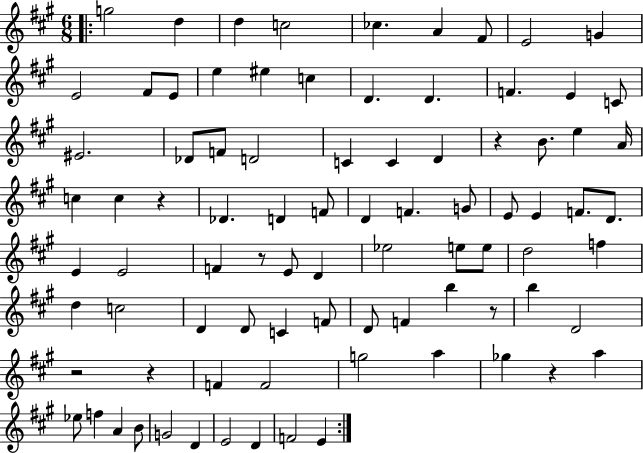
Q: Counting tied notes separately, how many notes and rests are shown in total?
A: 86